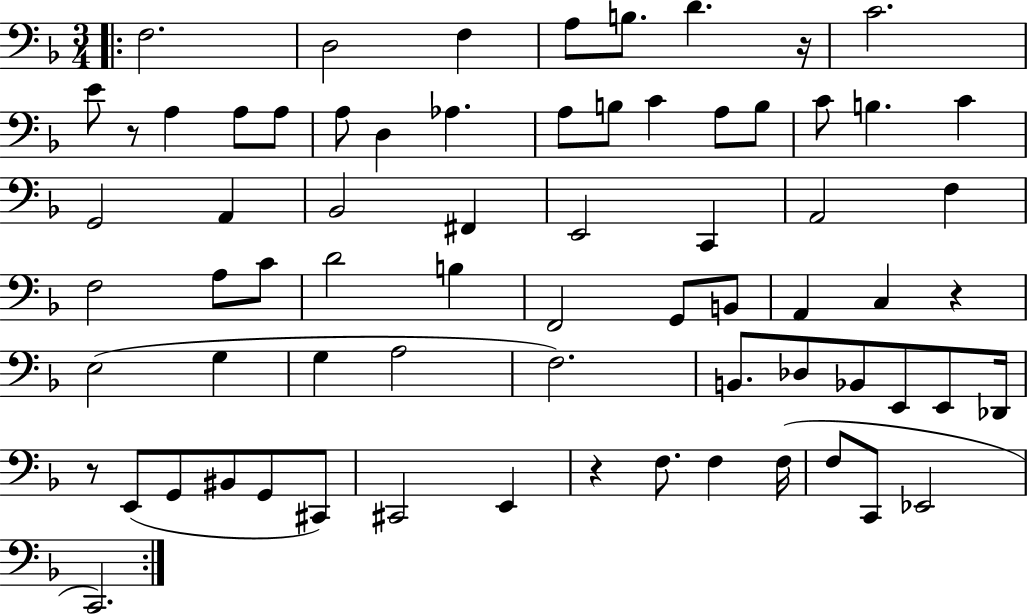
{
  \clef bass
  \numericTimeSignature
  \time 3/4
  \key f \major
  \repeat volta 2 { \bar ".|:" f2. | d2 f4 | a8 b8. d'4. r16 | c'2. | \break e'8 r8 a4 a8 a8 | a8 d4 aes4. | a8 b8 c'4 a8 b8 | c'8 b4. c'4 | \break g,2 a,4 | bes,2 fis,4 | e,2 c,4 | a,2 f4 | \break f2 a8 c'8 | d'2 b4 | f,2 g,8 b,8 | a,4 c4 r4 | \break e2( g4 | g4 a2 | f2.) | b,8. des8 bes,8 e,8 e,8 des,16 | \break r8 e,8( g,8 bis,8 g,8 cis,8) | cis,2 e,4 | r4 f8. f4 f16( | f8 c,8 ees,2 | \break c,2.) | }
}